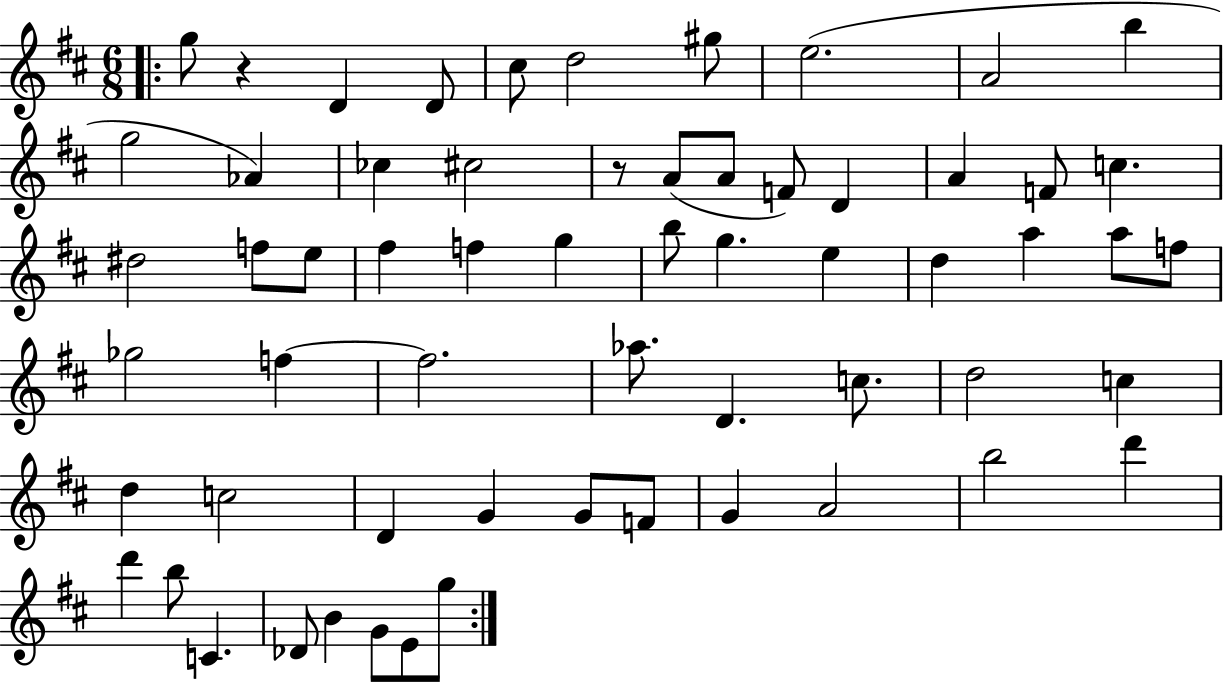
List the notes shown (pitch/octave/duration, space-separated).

G5/e R/q D4/q D4/e C#5/e D5/h G#5/e E5/h. A4/h B5/q G5/h Ab4/q Cb5/q C#5/h R/e A4/e A4/e F4/e D4/q A4/q F4/e C5/q. D#5/h F5/e E5/e F#5/q F5/q G5/q B5/e G5/q. E5/q D5/q A5/q A5/e F5/e Gb5/h F5/q F5/h. Ab5/e. D4/q. C5/e. D5/h C5/q D5/q C5/h D4/q G4/q G4/e F4/e G4/q A4/h B5/h D6/q D6/q B5/e C4/q. Db4/e B4/q G4/e E4/e G5/e